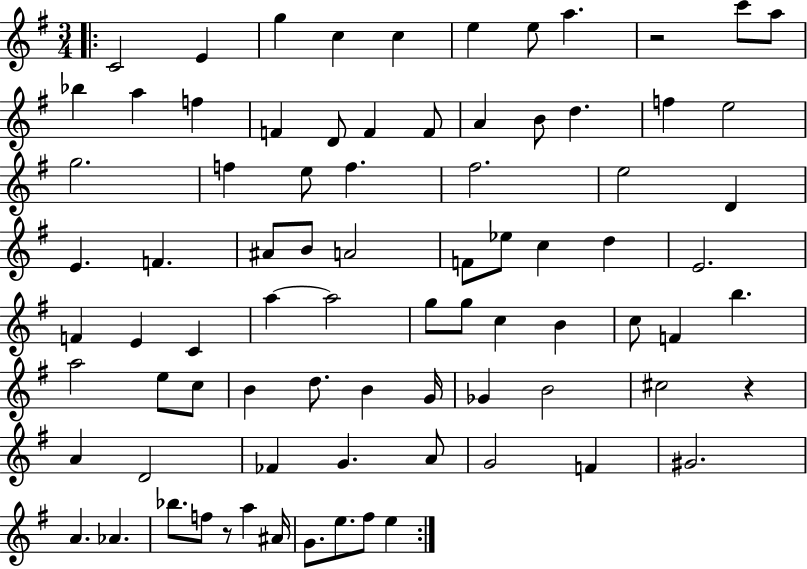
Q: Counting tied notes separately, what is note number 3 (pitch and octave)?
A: G5